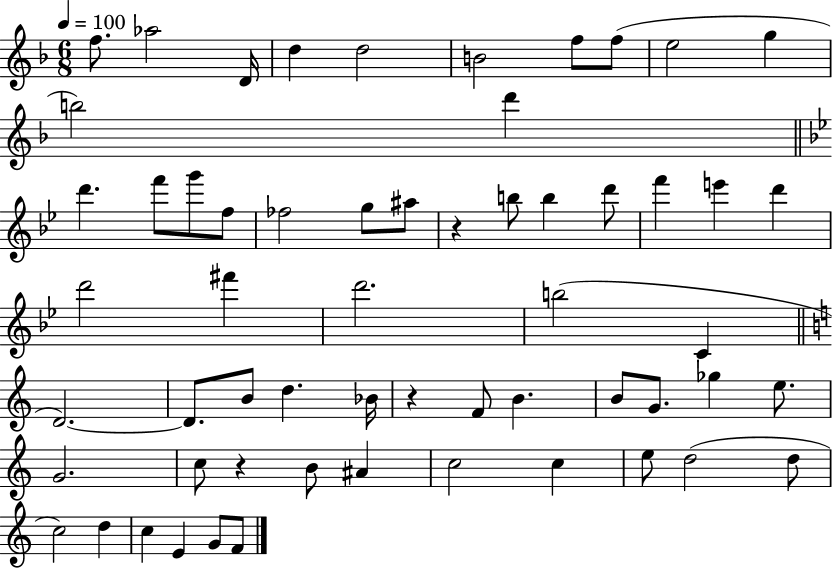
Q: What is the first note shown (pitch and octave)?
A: F5